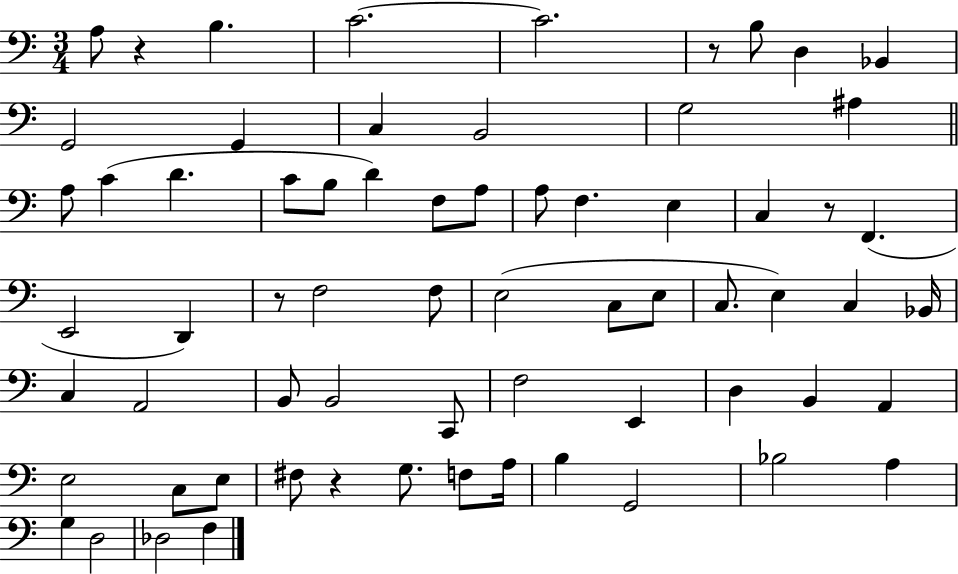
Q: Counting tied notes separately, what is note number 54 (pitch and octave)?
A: A3